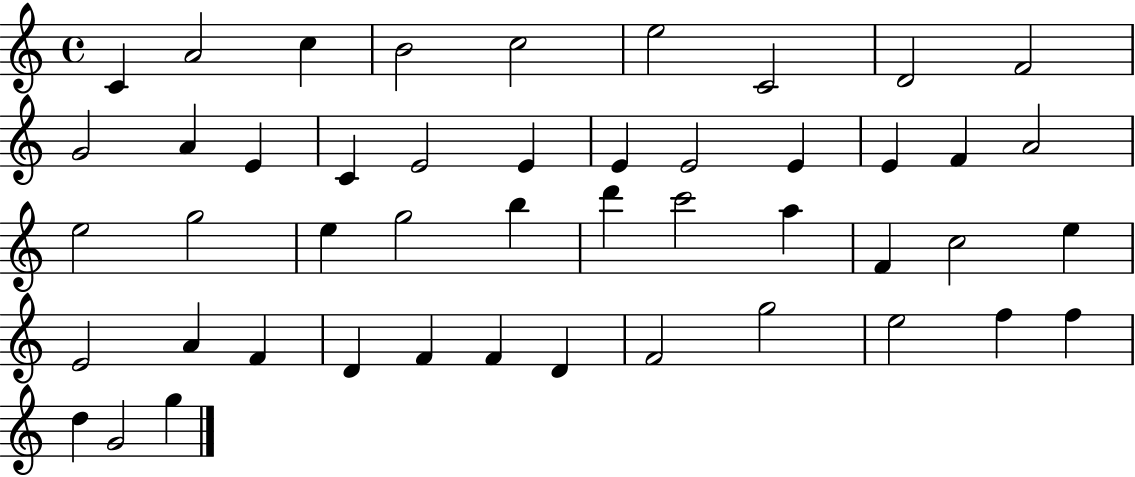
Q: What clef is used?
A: treble